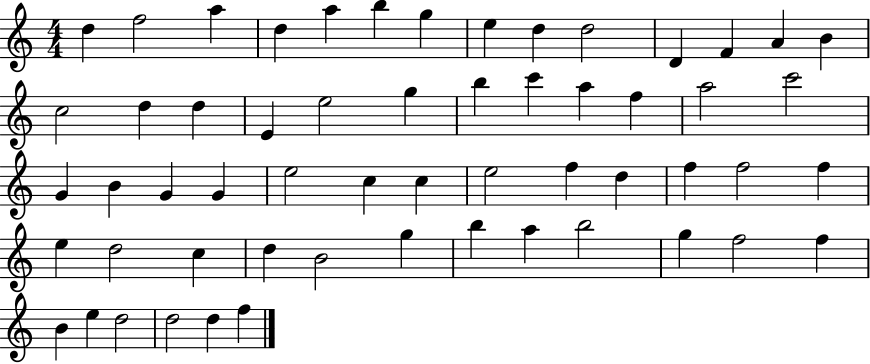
D5/q F5/h A5/q D5/q A5/q B5/q G5/q E5/q D5/q D5/h D4/q F4/q A4/q B4/q C5/h D5/q D5/q E4/q E5/h G5/q B5/q C6/q A5/q F5/q A5/h C6/h G4/q B4/q G4/q G4/q E5/h C5/q C5/q E5/h F5/q D5/q F5/q F5/h F5/q E5/q D5/h C5/q D5/q B4/h G5/q B5/q A5/q B5/h G5/q F5/h F5/q B4/q E5/q D5/h D5/h D5/q F5/q